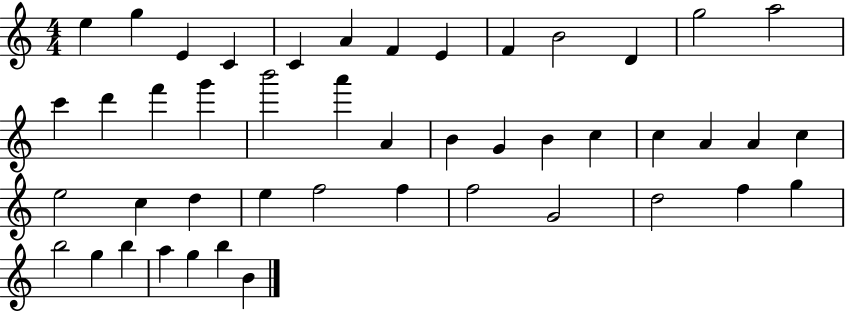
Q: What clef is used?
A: treble